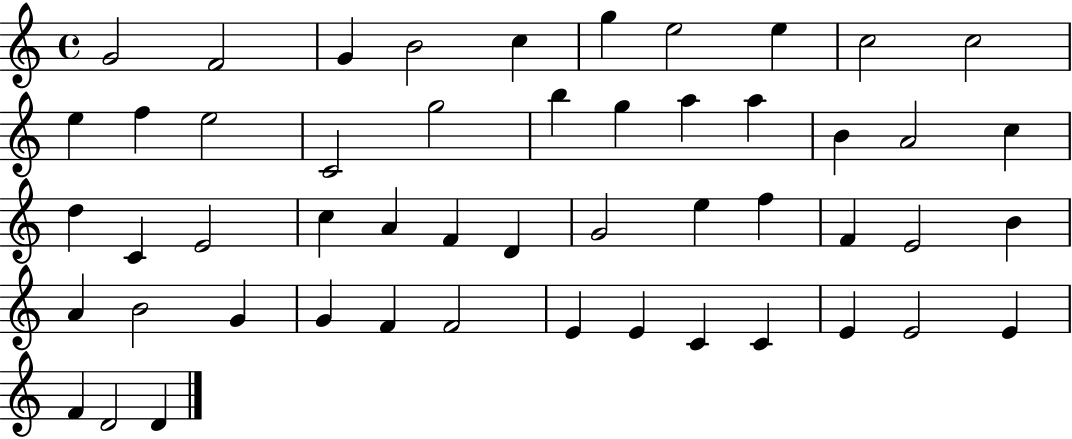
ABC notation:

X:1
T:
M:C
L:1/8
K:C
G4 F4 | G2 B4 c2 | g2 e4 e2 | c4 c4 |
e2 f2 e4 | C4 g4 | b2 g2 a2 a2 | B2 A4 c2 |
d2 C2 E4 | c2 A2 F2 D2 | G4 e2 f2 | F2 E4 B2 |
A2 B4 G2 | G2 F2 F4 | E2 E2 C2 C2 | E2 E4 E2 |
F2 D4 D2 |]